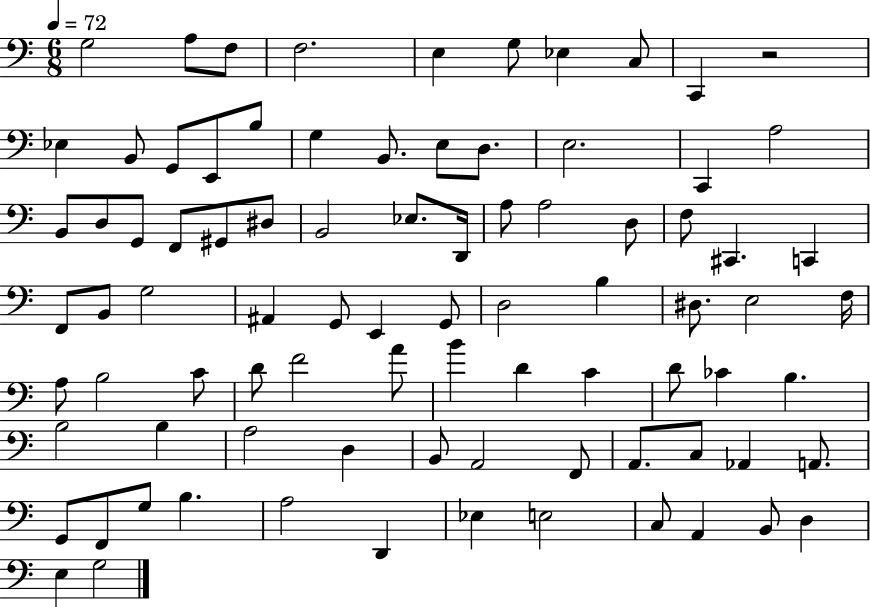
G3/h A3/e F3/e F3/h. E3/q G3/e Eb3/q C3/e C2/q R/h Eb3/q B2/e G2/e E2/e B3/e G3/q B2/e. E3/e D3/e. E3/h. C2/q A3/h B2/e D3/e G2/e F2/e G#2/e D#3/e B2/h Eb3/e. D2/s A3/e A3/h D3/e F3/e C#2/q. C2/q F2/e B2/e G3/h A#2/q G2/e E2/q G2/e D3/h B3/q D#3/e. E3/h F3/s A3/e B3/h C4/e D4/e F4/h A4/e B4/q D4/q C4/q D4/e Cb4/q B3/q. B3/h B3/q A3/h D3/q B2/e A2/h F2/e A2/e. C3/e Ab2/q A2/e. G2/e F2/e G3/e B3/q. A3/h D2/q Eb3/q E3/h C3/e A2/q B2/e D3/q E3/q G3/h